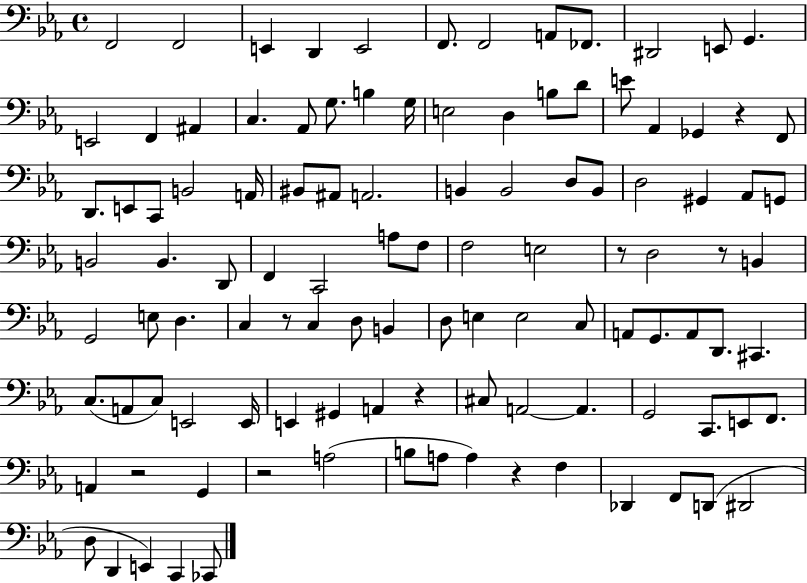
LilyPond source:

{
  \clef bass
  \time 4/4
  \defaultTimeSignature
  \key ees \major
  f,2 f,2 | e,4 d,4 e,2 | f,8. f,2 a,8 fes,8. | dis,2 e,8 g,4. | \break e,2 f,4 ais,4 | c4. aes,8 g8. b4 g16 | e2 d4 b8 d'8 | e'8 aes,4 ges,4 r4 f,8 | \break d,8. e,8 c,8 b,2 a,16 | bis,8 ais,8 a,2. | b,4 b,2 d8 b,8 | d2 gis,4 aes,8 g,8 | \break b,2 b,4. d,8 | f,4 c,2 a8 f8 | f2 e2 | r8 d2 r8 b,4 | \break g,2 e8 d4. | c4 r8 c4 d8 b,4 | d8 e4 e2 c8 | a,8 g,8. a,8 d,8. cis,4. | \break c8.( a,8 c8) e,2 e,16 | e,4 gis,4 a,4 r4 | cis8 a,2~ a,4. | g,2 c,8. e,8 f,8. | \break a,4 r2 g,4 | r2 a2( | b8 a8 a4) r4 f4 | des,4 f,8 d,8( dis,2 | \break d8 d,4 e,4) c,4 ces,8 | \bar "|."
}